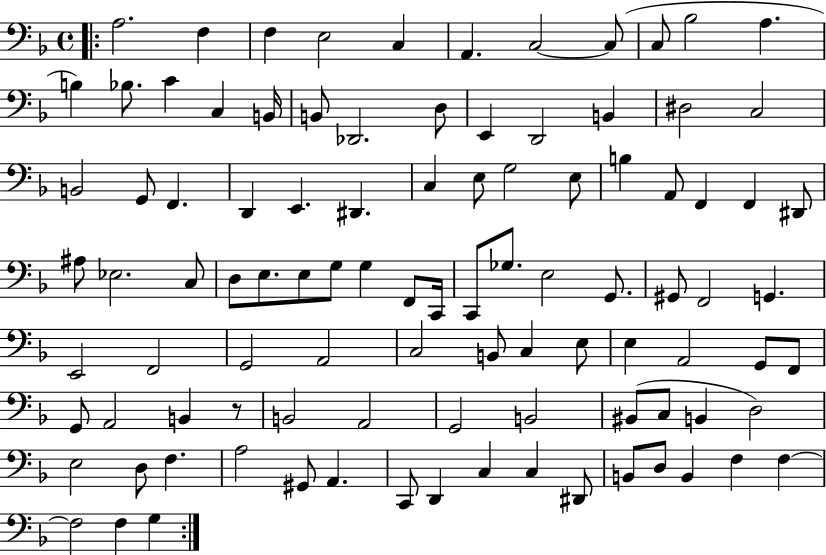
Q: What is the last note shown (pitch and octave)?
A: G3